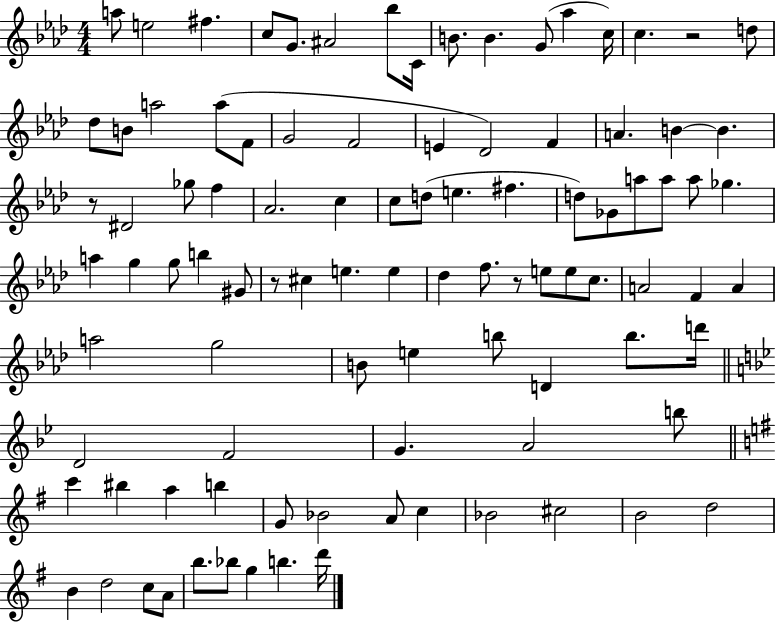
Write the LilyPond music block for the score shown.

{
  \clef treble
  \numericTimeSignature
  \time 4/4
  \key aes \major
  a''8 e''2 fis''4. | c''8 g'8. ais'2 bes''8 c'16 | b'8. b'4. g'8( aes''4 c''16) | c''4. r2 d''8 | \break des''8 b'8 a''2 a''8( f'8 | g'2 f'2 | e'4 des'2) f'4 | a'4. b'4~ b'4. | \break r8 dis'2 ges''8 f''4 | aes'2. c''4 | c''8 d''8( e''4. fis''4. | d''8) ges'8 a''8 a''8 a''8 ges''4. | \break a''4 g''4 g''8 b''4 gis'8 | r8 cis''4 e''4. e''4 | des''4 f''8. r8 e''8 e''8 c''8. | a'2 f'4 a'4 | \break a''2 g''2 | b'8 e''4 b''8 d'4 b''8. d'''16 | \bar "||" \break \key g \minor d'2 f'2 | g'4. a'2 b''8 | \bar "||" \break \key g \major c'''4 bis''4 a''4 b''4 | g'8 bes'2 a'8 c''4 | bes'2 cis''2 | b'2 d''2 | \break b'4 d''2 c''8 a'8 | b''8. bes''8 g''4 b''4. d'''16 | \bar "|."
}